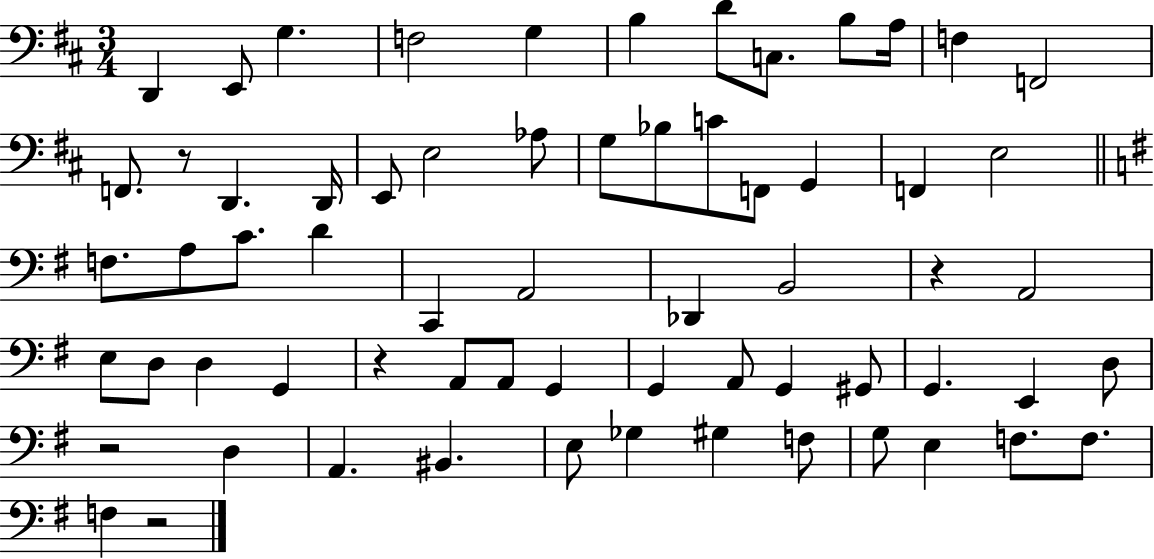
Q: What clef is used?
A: bass